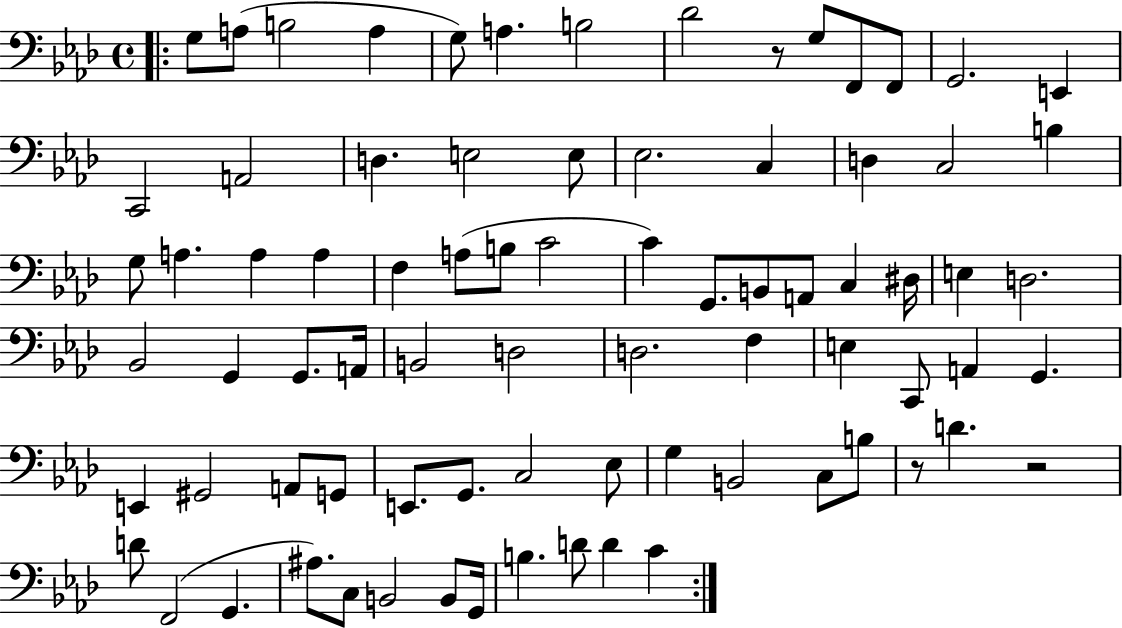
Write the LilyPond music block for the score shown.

{
  \clef bass
  \time 4/4
  \defaultTimeSignature
  \key aes \major
  \repeat volta 2 { \bar ".|:" g8 a8( b2 a4 | g8) a4. b2 | des'2 r8 g8 f,8 f,8 | g,2. e,4 | \break c,2 a,2 | d4. e2 e8 | ees2. c4 | d4 c2 b4 | \break g8 a4. a4 a4 | f4 a8( b8 c'2 | c'4) g,8. b,8 a,8 c4 dis16 | e4 d2. | \break bes,2 g,4 g,8. a,16 | b,2 d2 | d2. f4 | e4 c,8 a,4 g,4. | \break e,4 gis,2 a,8 g,8 | e,8. g,8. c2 ees8 | g4 b,2 c8 b8 | r8 d'4. r2 | \break d'8 f,2( g,4. | ais8.) c8 b,2 b,8 g,16 | b4. d'8 d'4 c'4 | }
}